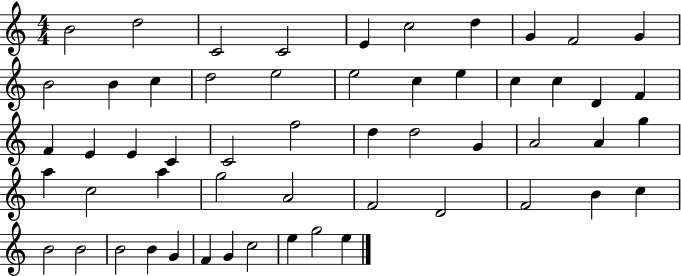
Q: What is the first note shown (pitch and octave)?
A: B4